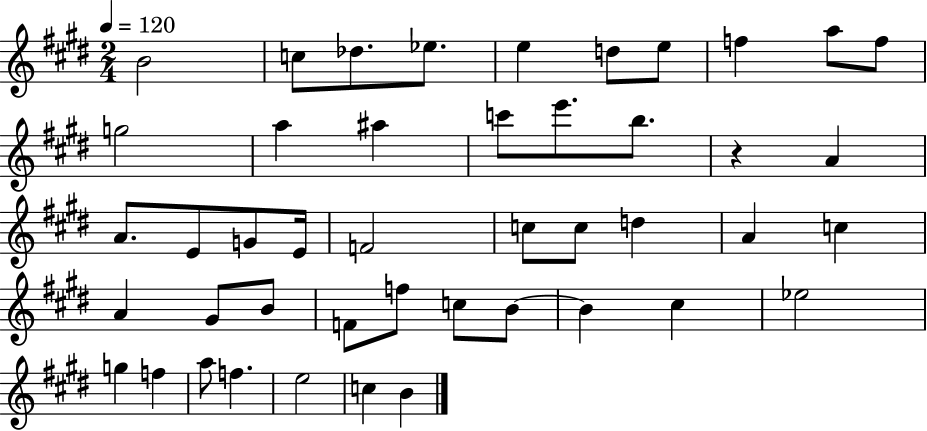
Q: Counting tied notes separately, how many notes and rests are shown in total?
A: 45